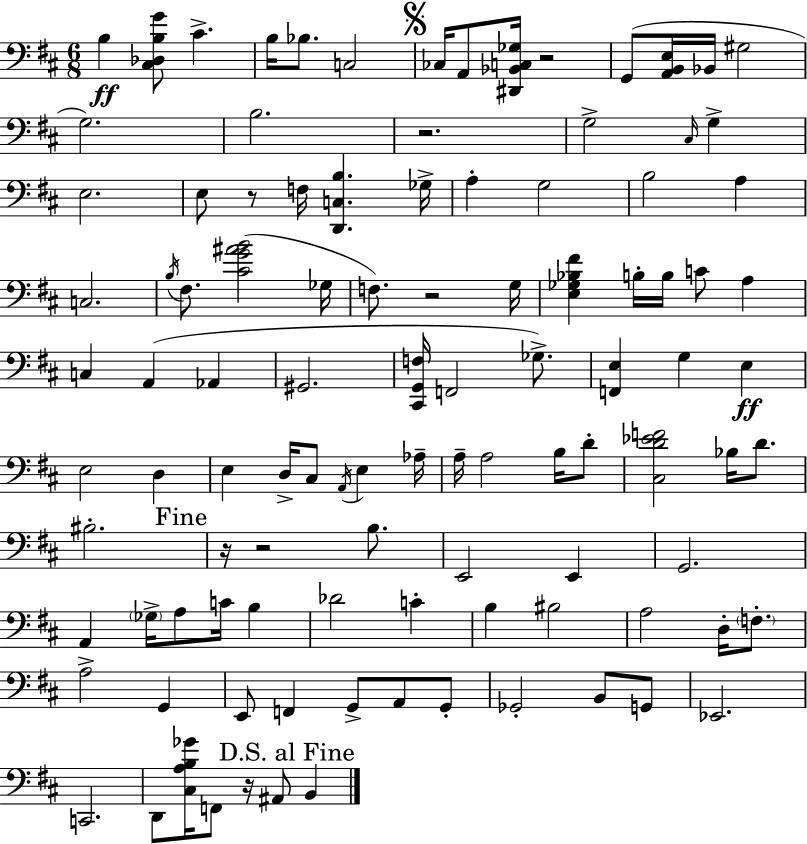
B3/q [C#3,Db3,B3,G4]/e C#4/q. B3/s Bb3/e. C3/h Cb3/s A2/e [D#2,Bb2,C3,Gb3]/s R/h G2/e [A2,B2,E3]/s Bb2/s G#3/h G3/h. B3/h. R/h. G3/h {C#3/s} G3/q E3/h. E3/e R/e F3/s [D2,C3,B3]/q. Gb3/s A3/q G3/h B3/h A3/q C3/h. {B3/s} F#3/e. [C#4,G4,A#4,B4]/h Gb3/s F3/e. R/h G3/s [E3,Gb3,Bb3,F#4]/q B3/s B3/s C4/e A3/q C3/q A2/q Ab2/q G#2/h. [C#2,G2,F3]/s F2/h Gb3/e. [F2,E3]/q G3/q E3/q E3/h D3/q E3/q D3/s C#3/e {A2/s} E3/q Ab3/s A3/s A3/h B3/s D4/e [C#3,D4,Eb4,F4]/h Bb3/s D4/e. B#3/h. R/s R/h B3/e. E2/h E2/q G2/h. A2/q Gb3/s A3/e C4/s B3/q Db4/h C4/q B3/q B#3/h A3/h D3/s F3/e. A3/h G2/q E2/e F2/q G2/e A2/e G2/e Gb2/h B2/e G2/e Eb2/h. C2/h. D2/e [C#3,A3,B3,Gb4]/s F2/e R/s A#2/e B2/q